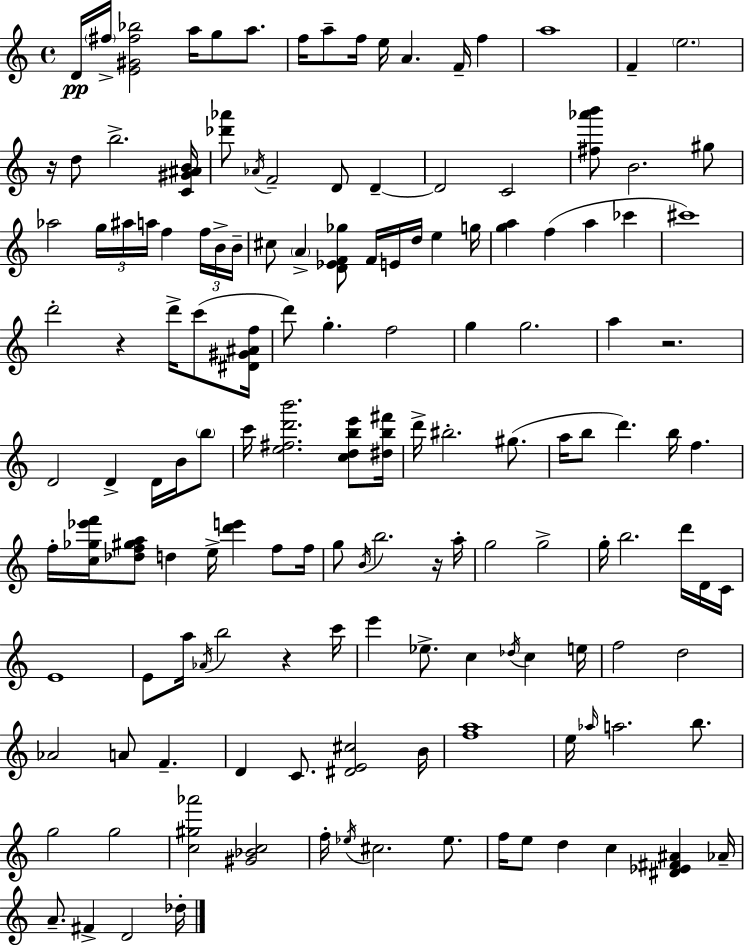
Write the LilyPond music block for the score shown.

{
  \clef treble
  \time 4/4
  \defaultTimeSignature
  \key a \minor
  d'16\pp \parenthesize fis''16-> <e' gis' fis'' bes''>2 a''16 g''8 a''8. | f''16 a''8-- f''16 e''16 a'4. f'16-- f''4 | a''1 | f'4-- \parenthesize e''2. | \break r16 d''8 b''2.-> <c' gis' ais' b'>16 | <des''' aes'''>8 \acciaccatura { aes'16 } f'2-- d'8 d'4--~ | d'2 c'2 | <fis'' aes''' b'''>8 b'2. gis''8 | \break aes''2 \tuplet 3/2 { g''16 ais''16 a''16 } f''4 \tuplet 3/2 { f''16 b'16-> b'16-- } | cis''8 \parenthesize a'4-> <d' ees' f' ges''>8 f'16 e'16 d''16 e''4 g''16 | <g'' a''>4 f''4( a''4 ces'''4 | cis'''1) | \break d'''2-. r4 d'''16-> c'''8( <dis' gis' ais' f''>16 | d'''8) g''4.-. f''2 | g''4 g''2. | a''4 r2. | \break d'2 d'4-> d'16 b'16 \parenthesize b''8 | c'''16 <e'' fis'' d''' b'''>2. <c'' d'' b'' e'''>8 <dis'' b'' fis'''>16 | d'''16-> bis''2.-. gis''8.( | a''16 b''8 d'''4.) b''16 f''4. | \break f''16-. <c'' ges'' ees''' f'''>16 <des'' f'' gis'' a''>8 d''4 e''16-> <d''' e'''>4 f''8 f''16 | g''8 \acciaccatura { b'16 } b''2. r16 a''16-. | g''2 g''2-> | g''16-. b''2. d'''16 d'16 c'16 | \break e'1 | e'8 a''16 \acciaccatura { aes'16 } b''2 r4 c'''16 | e'''4 ees''8.-> c''4 \acciaccatura { des''16 } c''4 e''16 | f''2 d''2 | \break aes'2 a'8 f'4.-- | d'4 c'8. <dis' e' cis''>2 b'16 | <f'' a''>1 | e''16 \grace { aes''16 } a''2. b''8. | \break g''2 g''2 | <c'' gis'' aes'''>2 <gis' bes' c''>2 | f''16-. \acciaccatura { ees''16 } cis''2. ees''8. | f''16 e''8 d''4 c''4 <dis' ees' fis' ais'>4 aes'16-- | \break a'8.-- fis'4-> d'2 des''16-. | \bar "|."
}